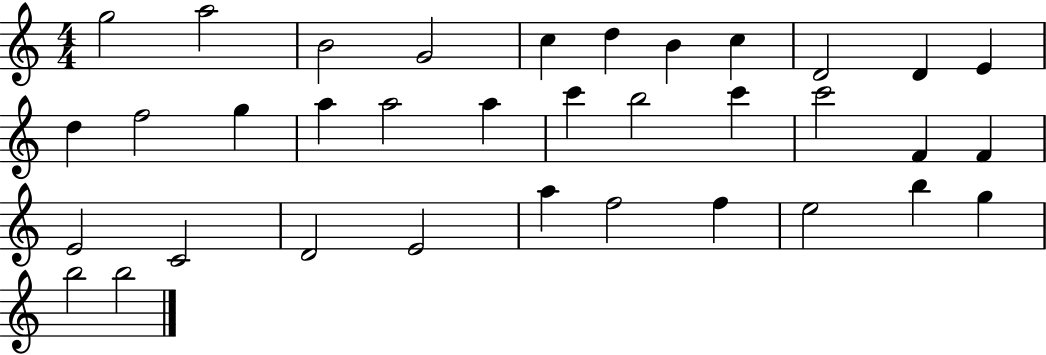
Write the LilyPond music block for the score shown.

{
  \clef treble
  \numericTimeSignature
  \time 4/4
  \key c \major
  g''2 a''2 | b'2 g'2 | c''4 d''4 b'4 c''4 | d'2 d'4 e'4 | \break d''4 f''2 g''4 | a''4 a''2 a''4 | c'''4 b''2 c'''4 | c'''2 f'4 f'4 | \break e'2 c'2 | d'2 e'2 | a''4 f''2 f''4 | e''2 b''4 g''4 | \break b''2 b''2 | \bar "|."
}